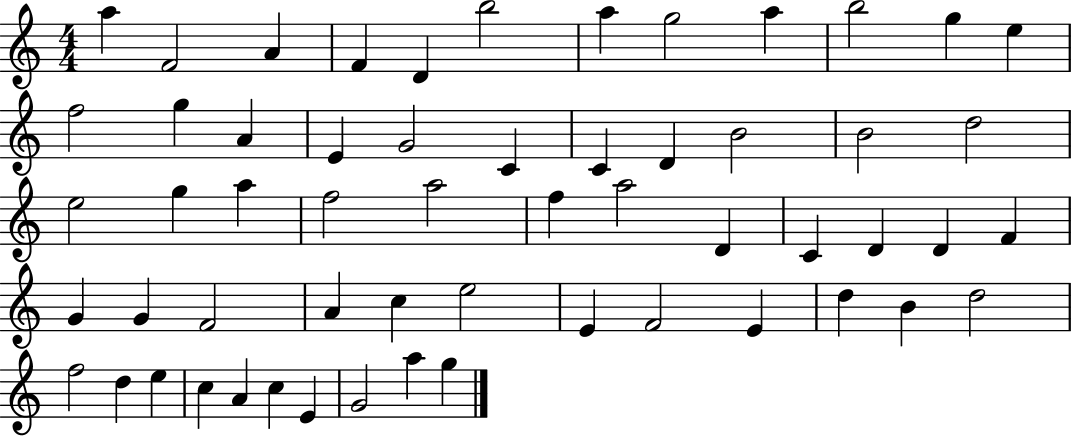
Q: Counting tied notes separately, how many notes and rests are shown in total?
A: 57